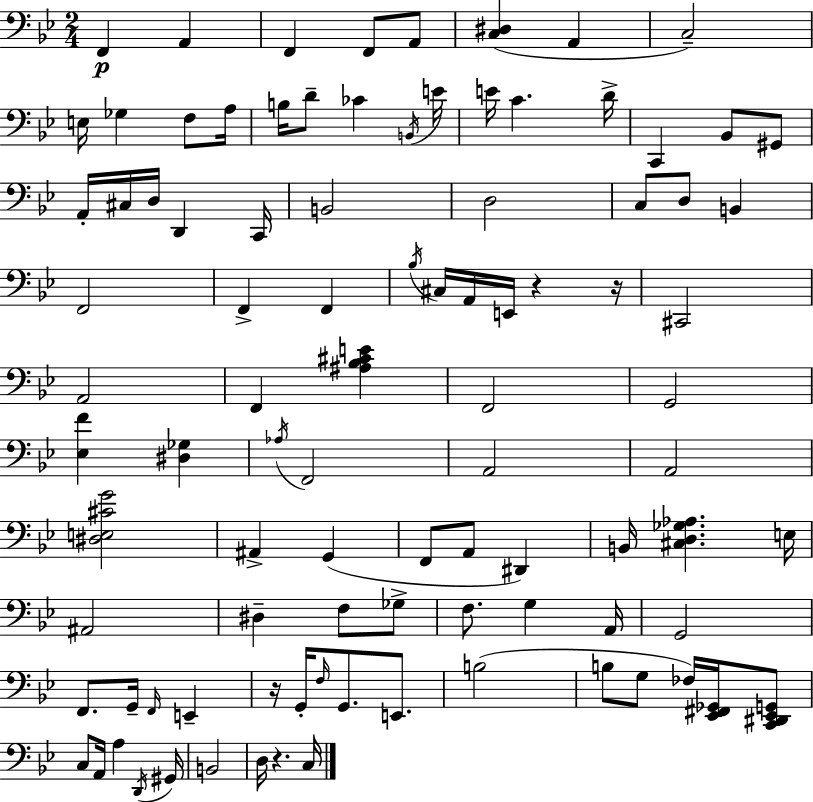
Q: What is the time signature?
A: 2/4